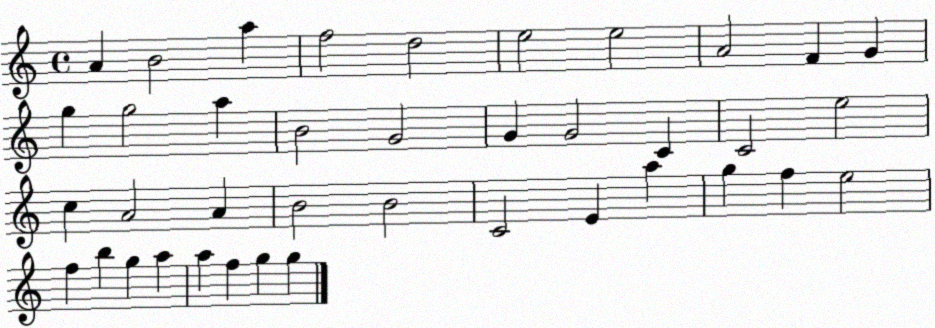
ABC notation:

X:1
T:
M:C
L:1/8
K:C
A2 B4 a2 | f4 d4 | e4 e4 | A4 F2 G2 |
g2 g4 a2 | B4 G4 | G2 G4 C2 | C4 e4 |
c2 A4 A2 | B4 B4 | C4 E2 a2 | g2 f2 e4 |
f2 b2 g2 a2 | a2 f2 g2 g2 |]